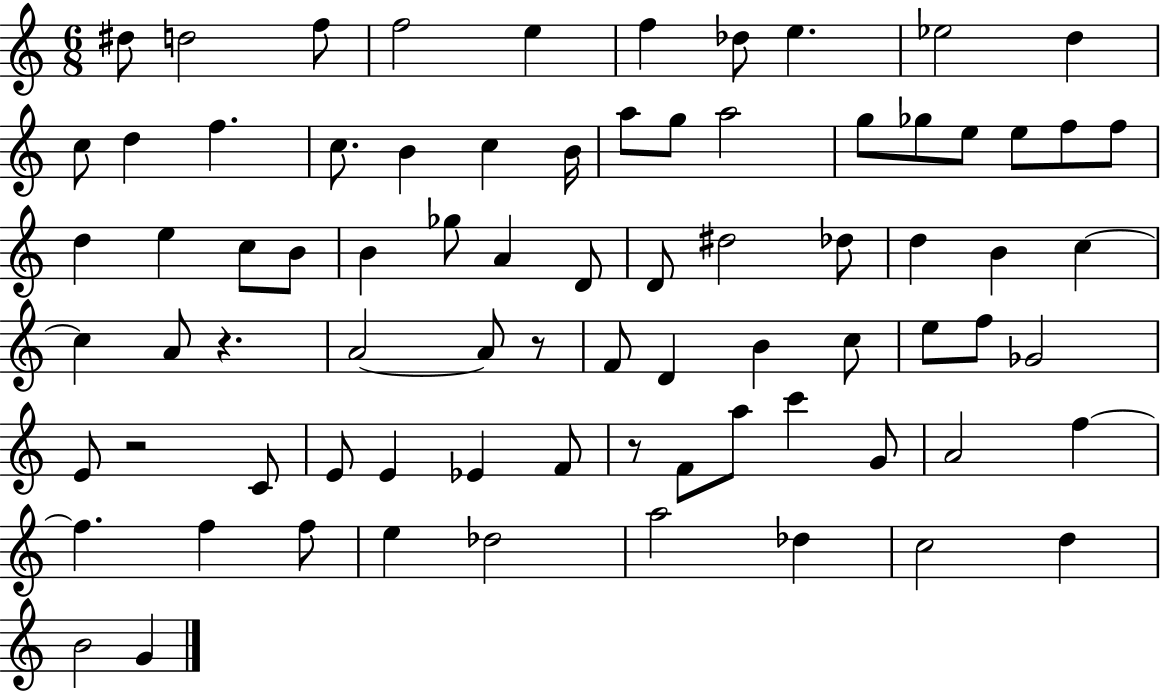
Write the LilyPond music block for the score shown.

{
  \clef treble
  \numericTimeSignature
  \time 6/8
  \key c \major
  dis''8 d''2 f''8 | f''2 e''4 | f''4 des''8 e''4. | ees''2 d''4 | \break c''8 d''4 f''4. | c''8. b'4 c''4 b'16 | a''8 g''8 a''2 | g''8 ges''8 e''8 e''8 f''8 f''8 | \break d''4 e''4 c''8 b'8 | b'4 ges''8 a'4 d'8 | d'8 dis''2 des''8 | d''4 b'4 c''4~ | \break c''4 a'8 r4. | a'2~ a'8 r8 | f'8 d'4 b'4 c''8 | e''8 f''8 ges'2 | \break e'8 r2 c'8 | e'8 e'4 ees'4 f'8 | r8 f'8 a''8 c'''4 g'8 | a'2 f''4~ | \break f''4. f''4 f''8 | e''4 des''2 | a''2 des''4 | c''2 d''4 | \break b'2 g'4 | \bar "|."
}